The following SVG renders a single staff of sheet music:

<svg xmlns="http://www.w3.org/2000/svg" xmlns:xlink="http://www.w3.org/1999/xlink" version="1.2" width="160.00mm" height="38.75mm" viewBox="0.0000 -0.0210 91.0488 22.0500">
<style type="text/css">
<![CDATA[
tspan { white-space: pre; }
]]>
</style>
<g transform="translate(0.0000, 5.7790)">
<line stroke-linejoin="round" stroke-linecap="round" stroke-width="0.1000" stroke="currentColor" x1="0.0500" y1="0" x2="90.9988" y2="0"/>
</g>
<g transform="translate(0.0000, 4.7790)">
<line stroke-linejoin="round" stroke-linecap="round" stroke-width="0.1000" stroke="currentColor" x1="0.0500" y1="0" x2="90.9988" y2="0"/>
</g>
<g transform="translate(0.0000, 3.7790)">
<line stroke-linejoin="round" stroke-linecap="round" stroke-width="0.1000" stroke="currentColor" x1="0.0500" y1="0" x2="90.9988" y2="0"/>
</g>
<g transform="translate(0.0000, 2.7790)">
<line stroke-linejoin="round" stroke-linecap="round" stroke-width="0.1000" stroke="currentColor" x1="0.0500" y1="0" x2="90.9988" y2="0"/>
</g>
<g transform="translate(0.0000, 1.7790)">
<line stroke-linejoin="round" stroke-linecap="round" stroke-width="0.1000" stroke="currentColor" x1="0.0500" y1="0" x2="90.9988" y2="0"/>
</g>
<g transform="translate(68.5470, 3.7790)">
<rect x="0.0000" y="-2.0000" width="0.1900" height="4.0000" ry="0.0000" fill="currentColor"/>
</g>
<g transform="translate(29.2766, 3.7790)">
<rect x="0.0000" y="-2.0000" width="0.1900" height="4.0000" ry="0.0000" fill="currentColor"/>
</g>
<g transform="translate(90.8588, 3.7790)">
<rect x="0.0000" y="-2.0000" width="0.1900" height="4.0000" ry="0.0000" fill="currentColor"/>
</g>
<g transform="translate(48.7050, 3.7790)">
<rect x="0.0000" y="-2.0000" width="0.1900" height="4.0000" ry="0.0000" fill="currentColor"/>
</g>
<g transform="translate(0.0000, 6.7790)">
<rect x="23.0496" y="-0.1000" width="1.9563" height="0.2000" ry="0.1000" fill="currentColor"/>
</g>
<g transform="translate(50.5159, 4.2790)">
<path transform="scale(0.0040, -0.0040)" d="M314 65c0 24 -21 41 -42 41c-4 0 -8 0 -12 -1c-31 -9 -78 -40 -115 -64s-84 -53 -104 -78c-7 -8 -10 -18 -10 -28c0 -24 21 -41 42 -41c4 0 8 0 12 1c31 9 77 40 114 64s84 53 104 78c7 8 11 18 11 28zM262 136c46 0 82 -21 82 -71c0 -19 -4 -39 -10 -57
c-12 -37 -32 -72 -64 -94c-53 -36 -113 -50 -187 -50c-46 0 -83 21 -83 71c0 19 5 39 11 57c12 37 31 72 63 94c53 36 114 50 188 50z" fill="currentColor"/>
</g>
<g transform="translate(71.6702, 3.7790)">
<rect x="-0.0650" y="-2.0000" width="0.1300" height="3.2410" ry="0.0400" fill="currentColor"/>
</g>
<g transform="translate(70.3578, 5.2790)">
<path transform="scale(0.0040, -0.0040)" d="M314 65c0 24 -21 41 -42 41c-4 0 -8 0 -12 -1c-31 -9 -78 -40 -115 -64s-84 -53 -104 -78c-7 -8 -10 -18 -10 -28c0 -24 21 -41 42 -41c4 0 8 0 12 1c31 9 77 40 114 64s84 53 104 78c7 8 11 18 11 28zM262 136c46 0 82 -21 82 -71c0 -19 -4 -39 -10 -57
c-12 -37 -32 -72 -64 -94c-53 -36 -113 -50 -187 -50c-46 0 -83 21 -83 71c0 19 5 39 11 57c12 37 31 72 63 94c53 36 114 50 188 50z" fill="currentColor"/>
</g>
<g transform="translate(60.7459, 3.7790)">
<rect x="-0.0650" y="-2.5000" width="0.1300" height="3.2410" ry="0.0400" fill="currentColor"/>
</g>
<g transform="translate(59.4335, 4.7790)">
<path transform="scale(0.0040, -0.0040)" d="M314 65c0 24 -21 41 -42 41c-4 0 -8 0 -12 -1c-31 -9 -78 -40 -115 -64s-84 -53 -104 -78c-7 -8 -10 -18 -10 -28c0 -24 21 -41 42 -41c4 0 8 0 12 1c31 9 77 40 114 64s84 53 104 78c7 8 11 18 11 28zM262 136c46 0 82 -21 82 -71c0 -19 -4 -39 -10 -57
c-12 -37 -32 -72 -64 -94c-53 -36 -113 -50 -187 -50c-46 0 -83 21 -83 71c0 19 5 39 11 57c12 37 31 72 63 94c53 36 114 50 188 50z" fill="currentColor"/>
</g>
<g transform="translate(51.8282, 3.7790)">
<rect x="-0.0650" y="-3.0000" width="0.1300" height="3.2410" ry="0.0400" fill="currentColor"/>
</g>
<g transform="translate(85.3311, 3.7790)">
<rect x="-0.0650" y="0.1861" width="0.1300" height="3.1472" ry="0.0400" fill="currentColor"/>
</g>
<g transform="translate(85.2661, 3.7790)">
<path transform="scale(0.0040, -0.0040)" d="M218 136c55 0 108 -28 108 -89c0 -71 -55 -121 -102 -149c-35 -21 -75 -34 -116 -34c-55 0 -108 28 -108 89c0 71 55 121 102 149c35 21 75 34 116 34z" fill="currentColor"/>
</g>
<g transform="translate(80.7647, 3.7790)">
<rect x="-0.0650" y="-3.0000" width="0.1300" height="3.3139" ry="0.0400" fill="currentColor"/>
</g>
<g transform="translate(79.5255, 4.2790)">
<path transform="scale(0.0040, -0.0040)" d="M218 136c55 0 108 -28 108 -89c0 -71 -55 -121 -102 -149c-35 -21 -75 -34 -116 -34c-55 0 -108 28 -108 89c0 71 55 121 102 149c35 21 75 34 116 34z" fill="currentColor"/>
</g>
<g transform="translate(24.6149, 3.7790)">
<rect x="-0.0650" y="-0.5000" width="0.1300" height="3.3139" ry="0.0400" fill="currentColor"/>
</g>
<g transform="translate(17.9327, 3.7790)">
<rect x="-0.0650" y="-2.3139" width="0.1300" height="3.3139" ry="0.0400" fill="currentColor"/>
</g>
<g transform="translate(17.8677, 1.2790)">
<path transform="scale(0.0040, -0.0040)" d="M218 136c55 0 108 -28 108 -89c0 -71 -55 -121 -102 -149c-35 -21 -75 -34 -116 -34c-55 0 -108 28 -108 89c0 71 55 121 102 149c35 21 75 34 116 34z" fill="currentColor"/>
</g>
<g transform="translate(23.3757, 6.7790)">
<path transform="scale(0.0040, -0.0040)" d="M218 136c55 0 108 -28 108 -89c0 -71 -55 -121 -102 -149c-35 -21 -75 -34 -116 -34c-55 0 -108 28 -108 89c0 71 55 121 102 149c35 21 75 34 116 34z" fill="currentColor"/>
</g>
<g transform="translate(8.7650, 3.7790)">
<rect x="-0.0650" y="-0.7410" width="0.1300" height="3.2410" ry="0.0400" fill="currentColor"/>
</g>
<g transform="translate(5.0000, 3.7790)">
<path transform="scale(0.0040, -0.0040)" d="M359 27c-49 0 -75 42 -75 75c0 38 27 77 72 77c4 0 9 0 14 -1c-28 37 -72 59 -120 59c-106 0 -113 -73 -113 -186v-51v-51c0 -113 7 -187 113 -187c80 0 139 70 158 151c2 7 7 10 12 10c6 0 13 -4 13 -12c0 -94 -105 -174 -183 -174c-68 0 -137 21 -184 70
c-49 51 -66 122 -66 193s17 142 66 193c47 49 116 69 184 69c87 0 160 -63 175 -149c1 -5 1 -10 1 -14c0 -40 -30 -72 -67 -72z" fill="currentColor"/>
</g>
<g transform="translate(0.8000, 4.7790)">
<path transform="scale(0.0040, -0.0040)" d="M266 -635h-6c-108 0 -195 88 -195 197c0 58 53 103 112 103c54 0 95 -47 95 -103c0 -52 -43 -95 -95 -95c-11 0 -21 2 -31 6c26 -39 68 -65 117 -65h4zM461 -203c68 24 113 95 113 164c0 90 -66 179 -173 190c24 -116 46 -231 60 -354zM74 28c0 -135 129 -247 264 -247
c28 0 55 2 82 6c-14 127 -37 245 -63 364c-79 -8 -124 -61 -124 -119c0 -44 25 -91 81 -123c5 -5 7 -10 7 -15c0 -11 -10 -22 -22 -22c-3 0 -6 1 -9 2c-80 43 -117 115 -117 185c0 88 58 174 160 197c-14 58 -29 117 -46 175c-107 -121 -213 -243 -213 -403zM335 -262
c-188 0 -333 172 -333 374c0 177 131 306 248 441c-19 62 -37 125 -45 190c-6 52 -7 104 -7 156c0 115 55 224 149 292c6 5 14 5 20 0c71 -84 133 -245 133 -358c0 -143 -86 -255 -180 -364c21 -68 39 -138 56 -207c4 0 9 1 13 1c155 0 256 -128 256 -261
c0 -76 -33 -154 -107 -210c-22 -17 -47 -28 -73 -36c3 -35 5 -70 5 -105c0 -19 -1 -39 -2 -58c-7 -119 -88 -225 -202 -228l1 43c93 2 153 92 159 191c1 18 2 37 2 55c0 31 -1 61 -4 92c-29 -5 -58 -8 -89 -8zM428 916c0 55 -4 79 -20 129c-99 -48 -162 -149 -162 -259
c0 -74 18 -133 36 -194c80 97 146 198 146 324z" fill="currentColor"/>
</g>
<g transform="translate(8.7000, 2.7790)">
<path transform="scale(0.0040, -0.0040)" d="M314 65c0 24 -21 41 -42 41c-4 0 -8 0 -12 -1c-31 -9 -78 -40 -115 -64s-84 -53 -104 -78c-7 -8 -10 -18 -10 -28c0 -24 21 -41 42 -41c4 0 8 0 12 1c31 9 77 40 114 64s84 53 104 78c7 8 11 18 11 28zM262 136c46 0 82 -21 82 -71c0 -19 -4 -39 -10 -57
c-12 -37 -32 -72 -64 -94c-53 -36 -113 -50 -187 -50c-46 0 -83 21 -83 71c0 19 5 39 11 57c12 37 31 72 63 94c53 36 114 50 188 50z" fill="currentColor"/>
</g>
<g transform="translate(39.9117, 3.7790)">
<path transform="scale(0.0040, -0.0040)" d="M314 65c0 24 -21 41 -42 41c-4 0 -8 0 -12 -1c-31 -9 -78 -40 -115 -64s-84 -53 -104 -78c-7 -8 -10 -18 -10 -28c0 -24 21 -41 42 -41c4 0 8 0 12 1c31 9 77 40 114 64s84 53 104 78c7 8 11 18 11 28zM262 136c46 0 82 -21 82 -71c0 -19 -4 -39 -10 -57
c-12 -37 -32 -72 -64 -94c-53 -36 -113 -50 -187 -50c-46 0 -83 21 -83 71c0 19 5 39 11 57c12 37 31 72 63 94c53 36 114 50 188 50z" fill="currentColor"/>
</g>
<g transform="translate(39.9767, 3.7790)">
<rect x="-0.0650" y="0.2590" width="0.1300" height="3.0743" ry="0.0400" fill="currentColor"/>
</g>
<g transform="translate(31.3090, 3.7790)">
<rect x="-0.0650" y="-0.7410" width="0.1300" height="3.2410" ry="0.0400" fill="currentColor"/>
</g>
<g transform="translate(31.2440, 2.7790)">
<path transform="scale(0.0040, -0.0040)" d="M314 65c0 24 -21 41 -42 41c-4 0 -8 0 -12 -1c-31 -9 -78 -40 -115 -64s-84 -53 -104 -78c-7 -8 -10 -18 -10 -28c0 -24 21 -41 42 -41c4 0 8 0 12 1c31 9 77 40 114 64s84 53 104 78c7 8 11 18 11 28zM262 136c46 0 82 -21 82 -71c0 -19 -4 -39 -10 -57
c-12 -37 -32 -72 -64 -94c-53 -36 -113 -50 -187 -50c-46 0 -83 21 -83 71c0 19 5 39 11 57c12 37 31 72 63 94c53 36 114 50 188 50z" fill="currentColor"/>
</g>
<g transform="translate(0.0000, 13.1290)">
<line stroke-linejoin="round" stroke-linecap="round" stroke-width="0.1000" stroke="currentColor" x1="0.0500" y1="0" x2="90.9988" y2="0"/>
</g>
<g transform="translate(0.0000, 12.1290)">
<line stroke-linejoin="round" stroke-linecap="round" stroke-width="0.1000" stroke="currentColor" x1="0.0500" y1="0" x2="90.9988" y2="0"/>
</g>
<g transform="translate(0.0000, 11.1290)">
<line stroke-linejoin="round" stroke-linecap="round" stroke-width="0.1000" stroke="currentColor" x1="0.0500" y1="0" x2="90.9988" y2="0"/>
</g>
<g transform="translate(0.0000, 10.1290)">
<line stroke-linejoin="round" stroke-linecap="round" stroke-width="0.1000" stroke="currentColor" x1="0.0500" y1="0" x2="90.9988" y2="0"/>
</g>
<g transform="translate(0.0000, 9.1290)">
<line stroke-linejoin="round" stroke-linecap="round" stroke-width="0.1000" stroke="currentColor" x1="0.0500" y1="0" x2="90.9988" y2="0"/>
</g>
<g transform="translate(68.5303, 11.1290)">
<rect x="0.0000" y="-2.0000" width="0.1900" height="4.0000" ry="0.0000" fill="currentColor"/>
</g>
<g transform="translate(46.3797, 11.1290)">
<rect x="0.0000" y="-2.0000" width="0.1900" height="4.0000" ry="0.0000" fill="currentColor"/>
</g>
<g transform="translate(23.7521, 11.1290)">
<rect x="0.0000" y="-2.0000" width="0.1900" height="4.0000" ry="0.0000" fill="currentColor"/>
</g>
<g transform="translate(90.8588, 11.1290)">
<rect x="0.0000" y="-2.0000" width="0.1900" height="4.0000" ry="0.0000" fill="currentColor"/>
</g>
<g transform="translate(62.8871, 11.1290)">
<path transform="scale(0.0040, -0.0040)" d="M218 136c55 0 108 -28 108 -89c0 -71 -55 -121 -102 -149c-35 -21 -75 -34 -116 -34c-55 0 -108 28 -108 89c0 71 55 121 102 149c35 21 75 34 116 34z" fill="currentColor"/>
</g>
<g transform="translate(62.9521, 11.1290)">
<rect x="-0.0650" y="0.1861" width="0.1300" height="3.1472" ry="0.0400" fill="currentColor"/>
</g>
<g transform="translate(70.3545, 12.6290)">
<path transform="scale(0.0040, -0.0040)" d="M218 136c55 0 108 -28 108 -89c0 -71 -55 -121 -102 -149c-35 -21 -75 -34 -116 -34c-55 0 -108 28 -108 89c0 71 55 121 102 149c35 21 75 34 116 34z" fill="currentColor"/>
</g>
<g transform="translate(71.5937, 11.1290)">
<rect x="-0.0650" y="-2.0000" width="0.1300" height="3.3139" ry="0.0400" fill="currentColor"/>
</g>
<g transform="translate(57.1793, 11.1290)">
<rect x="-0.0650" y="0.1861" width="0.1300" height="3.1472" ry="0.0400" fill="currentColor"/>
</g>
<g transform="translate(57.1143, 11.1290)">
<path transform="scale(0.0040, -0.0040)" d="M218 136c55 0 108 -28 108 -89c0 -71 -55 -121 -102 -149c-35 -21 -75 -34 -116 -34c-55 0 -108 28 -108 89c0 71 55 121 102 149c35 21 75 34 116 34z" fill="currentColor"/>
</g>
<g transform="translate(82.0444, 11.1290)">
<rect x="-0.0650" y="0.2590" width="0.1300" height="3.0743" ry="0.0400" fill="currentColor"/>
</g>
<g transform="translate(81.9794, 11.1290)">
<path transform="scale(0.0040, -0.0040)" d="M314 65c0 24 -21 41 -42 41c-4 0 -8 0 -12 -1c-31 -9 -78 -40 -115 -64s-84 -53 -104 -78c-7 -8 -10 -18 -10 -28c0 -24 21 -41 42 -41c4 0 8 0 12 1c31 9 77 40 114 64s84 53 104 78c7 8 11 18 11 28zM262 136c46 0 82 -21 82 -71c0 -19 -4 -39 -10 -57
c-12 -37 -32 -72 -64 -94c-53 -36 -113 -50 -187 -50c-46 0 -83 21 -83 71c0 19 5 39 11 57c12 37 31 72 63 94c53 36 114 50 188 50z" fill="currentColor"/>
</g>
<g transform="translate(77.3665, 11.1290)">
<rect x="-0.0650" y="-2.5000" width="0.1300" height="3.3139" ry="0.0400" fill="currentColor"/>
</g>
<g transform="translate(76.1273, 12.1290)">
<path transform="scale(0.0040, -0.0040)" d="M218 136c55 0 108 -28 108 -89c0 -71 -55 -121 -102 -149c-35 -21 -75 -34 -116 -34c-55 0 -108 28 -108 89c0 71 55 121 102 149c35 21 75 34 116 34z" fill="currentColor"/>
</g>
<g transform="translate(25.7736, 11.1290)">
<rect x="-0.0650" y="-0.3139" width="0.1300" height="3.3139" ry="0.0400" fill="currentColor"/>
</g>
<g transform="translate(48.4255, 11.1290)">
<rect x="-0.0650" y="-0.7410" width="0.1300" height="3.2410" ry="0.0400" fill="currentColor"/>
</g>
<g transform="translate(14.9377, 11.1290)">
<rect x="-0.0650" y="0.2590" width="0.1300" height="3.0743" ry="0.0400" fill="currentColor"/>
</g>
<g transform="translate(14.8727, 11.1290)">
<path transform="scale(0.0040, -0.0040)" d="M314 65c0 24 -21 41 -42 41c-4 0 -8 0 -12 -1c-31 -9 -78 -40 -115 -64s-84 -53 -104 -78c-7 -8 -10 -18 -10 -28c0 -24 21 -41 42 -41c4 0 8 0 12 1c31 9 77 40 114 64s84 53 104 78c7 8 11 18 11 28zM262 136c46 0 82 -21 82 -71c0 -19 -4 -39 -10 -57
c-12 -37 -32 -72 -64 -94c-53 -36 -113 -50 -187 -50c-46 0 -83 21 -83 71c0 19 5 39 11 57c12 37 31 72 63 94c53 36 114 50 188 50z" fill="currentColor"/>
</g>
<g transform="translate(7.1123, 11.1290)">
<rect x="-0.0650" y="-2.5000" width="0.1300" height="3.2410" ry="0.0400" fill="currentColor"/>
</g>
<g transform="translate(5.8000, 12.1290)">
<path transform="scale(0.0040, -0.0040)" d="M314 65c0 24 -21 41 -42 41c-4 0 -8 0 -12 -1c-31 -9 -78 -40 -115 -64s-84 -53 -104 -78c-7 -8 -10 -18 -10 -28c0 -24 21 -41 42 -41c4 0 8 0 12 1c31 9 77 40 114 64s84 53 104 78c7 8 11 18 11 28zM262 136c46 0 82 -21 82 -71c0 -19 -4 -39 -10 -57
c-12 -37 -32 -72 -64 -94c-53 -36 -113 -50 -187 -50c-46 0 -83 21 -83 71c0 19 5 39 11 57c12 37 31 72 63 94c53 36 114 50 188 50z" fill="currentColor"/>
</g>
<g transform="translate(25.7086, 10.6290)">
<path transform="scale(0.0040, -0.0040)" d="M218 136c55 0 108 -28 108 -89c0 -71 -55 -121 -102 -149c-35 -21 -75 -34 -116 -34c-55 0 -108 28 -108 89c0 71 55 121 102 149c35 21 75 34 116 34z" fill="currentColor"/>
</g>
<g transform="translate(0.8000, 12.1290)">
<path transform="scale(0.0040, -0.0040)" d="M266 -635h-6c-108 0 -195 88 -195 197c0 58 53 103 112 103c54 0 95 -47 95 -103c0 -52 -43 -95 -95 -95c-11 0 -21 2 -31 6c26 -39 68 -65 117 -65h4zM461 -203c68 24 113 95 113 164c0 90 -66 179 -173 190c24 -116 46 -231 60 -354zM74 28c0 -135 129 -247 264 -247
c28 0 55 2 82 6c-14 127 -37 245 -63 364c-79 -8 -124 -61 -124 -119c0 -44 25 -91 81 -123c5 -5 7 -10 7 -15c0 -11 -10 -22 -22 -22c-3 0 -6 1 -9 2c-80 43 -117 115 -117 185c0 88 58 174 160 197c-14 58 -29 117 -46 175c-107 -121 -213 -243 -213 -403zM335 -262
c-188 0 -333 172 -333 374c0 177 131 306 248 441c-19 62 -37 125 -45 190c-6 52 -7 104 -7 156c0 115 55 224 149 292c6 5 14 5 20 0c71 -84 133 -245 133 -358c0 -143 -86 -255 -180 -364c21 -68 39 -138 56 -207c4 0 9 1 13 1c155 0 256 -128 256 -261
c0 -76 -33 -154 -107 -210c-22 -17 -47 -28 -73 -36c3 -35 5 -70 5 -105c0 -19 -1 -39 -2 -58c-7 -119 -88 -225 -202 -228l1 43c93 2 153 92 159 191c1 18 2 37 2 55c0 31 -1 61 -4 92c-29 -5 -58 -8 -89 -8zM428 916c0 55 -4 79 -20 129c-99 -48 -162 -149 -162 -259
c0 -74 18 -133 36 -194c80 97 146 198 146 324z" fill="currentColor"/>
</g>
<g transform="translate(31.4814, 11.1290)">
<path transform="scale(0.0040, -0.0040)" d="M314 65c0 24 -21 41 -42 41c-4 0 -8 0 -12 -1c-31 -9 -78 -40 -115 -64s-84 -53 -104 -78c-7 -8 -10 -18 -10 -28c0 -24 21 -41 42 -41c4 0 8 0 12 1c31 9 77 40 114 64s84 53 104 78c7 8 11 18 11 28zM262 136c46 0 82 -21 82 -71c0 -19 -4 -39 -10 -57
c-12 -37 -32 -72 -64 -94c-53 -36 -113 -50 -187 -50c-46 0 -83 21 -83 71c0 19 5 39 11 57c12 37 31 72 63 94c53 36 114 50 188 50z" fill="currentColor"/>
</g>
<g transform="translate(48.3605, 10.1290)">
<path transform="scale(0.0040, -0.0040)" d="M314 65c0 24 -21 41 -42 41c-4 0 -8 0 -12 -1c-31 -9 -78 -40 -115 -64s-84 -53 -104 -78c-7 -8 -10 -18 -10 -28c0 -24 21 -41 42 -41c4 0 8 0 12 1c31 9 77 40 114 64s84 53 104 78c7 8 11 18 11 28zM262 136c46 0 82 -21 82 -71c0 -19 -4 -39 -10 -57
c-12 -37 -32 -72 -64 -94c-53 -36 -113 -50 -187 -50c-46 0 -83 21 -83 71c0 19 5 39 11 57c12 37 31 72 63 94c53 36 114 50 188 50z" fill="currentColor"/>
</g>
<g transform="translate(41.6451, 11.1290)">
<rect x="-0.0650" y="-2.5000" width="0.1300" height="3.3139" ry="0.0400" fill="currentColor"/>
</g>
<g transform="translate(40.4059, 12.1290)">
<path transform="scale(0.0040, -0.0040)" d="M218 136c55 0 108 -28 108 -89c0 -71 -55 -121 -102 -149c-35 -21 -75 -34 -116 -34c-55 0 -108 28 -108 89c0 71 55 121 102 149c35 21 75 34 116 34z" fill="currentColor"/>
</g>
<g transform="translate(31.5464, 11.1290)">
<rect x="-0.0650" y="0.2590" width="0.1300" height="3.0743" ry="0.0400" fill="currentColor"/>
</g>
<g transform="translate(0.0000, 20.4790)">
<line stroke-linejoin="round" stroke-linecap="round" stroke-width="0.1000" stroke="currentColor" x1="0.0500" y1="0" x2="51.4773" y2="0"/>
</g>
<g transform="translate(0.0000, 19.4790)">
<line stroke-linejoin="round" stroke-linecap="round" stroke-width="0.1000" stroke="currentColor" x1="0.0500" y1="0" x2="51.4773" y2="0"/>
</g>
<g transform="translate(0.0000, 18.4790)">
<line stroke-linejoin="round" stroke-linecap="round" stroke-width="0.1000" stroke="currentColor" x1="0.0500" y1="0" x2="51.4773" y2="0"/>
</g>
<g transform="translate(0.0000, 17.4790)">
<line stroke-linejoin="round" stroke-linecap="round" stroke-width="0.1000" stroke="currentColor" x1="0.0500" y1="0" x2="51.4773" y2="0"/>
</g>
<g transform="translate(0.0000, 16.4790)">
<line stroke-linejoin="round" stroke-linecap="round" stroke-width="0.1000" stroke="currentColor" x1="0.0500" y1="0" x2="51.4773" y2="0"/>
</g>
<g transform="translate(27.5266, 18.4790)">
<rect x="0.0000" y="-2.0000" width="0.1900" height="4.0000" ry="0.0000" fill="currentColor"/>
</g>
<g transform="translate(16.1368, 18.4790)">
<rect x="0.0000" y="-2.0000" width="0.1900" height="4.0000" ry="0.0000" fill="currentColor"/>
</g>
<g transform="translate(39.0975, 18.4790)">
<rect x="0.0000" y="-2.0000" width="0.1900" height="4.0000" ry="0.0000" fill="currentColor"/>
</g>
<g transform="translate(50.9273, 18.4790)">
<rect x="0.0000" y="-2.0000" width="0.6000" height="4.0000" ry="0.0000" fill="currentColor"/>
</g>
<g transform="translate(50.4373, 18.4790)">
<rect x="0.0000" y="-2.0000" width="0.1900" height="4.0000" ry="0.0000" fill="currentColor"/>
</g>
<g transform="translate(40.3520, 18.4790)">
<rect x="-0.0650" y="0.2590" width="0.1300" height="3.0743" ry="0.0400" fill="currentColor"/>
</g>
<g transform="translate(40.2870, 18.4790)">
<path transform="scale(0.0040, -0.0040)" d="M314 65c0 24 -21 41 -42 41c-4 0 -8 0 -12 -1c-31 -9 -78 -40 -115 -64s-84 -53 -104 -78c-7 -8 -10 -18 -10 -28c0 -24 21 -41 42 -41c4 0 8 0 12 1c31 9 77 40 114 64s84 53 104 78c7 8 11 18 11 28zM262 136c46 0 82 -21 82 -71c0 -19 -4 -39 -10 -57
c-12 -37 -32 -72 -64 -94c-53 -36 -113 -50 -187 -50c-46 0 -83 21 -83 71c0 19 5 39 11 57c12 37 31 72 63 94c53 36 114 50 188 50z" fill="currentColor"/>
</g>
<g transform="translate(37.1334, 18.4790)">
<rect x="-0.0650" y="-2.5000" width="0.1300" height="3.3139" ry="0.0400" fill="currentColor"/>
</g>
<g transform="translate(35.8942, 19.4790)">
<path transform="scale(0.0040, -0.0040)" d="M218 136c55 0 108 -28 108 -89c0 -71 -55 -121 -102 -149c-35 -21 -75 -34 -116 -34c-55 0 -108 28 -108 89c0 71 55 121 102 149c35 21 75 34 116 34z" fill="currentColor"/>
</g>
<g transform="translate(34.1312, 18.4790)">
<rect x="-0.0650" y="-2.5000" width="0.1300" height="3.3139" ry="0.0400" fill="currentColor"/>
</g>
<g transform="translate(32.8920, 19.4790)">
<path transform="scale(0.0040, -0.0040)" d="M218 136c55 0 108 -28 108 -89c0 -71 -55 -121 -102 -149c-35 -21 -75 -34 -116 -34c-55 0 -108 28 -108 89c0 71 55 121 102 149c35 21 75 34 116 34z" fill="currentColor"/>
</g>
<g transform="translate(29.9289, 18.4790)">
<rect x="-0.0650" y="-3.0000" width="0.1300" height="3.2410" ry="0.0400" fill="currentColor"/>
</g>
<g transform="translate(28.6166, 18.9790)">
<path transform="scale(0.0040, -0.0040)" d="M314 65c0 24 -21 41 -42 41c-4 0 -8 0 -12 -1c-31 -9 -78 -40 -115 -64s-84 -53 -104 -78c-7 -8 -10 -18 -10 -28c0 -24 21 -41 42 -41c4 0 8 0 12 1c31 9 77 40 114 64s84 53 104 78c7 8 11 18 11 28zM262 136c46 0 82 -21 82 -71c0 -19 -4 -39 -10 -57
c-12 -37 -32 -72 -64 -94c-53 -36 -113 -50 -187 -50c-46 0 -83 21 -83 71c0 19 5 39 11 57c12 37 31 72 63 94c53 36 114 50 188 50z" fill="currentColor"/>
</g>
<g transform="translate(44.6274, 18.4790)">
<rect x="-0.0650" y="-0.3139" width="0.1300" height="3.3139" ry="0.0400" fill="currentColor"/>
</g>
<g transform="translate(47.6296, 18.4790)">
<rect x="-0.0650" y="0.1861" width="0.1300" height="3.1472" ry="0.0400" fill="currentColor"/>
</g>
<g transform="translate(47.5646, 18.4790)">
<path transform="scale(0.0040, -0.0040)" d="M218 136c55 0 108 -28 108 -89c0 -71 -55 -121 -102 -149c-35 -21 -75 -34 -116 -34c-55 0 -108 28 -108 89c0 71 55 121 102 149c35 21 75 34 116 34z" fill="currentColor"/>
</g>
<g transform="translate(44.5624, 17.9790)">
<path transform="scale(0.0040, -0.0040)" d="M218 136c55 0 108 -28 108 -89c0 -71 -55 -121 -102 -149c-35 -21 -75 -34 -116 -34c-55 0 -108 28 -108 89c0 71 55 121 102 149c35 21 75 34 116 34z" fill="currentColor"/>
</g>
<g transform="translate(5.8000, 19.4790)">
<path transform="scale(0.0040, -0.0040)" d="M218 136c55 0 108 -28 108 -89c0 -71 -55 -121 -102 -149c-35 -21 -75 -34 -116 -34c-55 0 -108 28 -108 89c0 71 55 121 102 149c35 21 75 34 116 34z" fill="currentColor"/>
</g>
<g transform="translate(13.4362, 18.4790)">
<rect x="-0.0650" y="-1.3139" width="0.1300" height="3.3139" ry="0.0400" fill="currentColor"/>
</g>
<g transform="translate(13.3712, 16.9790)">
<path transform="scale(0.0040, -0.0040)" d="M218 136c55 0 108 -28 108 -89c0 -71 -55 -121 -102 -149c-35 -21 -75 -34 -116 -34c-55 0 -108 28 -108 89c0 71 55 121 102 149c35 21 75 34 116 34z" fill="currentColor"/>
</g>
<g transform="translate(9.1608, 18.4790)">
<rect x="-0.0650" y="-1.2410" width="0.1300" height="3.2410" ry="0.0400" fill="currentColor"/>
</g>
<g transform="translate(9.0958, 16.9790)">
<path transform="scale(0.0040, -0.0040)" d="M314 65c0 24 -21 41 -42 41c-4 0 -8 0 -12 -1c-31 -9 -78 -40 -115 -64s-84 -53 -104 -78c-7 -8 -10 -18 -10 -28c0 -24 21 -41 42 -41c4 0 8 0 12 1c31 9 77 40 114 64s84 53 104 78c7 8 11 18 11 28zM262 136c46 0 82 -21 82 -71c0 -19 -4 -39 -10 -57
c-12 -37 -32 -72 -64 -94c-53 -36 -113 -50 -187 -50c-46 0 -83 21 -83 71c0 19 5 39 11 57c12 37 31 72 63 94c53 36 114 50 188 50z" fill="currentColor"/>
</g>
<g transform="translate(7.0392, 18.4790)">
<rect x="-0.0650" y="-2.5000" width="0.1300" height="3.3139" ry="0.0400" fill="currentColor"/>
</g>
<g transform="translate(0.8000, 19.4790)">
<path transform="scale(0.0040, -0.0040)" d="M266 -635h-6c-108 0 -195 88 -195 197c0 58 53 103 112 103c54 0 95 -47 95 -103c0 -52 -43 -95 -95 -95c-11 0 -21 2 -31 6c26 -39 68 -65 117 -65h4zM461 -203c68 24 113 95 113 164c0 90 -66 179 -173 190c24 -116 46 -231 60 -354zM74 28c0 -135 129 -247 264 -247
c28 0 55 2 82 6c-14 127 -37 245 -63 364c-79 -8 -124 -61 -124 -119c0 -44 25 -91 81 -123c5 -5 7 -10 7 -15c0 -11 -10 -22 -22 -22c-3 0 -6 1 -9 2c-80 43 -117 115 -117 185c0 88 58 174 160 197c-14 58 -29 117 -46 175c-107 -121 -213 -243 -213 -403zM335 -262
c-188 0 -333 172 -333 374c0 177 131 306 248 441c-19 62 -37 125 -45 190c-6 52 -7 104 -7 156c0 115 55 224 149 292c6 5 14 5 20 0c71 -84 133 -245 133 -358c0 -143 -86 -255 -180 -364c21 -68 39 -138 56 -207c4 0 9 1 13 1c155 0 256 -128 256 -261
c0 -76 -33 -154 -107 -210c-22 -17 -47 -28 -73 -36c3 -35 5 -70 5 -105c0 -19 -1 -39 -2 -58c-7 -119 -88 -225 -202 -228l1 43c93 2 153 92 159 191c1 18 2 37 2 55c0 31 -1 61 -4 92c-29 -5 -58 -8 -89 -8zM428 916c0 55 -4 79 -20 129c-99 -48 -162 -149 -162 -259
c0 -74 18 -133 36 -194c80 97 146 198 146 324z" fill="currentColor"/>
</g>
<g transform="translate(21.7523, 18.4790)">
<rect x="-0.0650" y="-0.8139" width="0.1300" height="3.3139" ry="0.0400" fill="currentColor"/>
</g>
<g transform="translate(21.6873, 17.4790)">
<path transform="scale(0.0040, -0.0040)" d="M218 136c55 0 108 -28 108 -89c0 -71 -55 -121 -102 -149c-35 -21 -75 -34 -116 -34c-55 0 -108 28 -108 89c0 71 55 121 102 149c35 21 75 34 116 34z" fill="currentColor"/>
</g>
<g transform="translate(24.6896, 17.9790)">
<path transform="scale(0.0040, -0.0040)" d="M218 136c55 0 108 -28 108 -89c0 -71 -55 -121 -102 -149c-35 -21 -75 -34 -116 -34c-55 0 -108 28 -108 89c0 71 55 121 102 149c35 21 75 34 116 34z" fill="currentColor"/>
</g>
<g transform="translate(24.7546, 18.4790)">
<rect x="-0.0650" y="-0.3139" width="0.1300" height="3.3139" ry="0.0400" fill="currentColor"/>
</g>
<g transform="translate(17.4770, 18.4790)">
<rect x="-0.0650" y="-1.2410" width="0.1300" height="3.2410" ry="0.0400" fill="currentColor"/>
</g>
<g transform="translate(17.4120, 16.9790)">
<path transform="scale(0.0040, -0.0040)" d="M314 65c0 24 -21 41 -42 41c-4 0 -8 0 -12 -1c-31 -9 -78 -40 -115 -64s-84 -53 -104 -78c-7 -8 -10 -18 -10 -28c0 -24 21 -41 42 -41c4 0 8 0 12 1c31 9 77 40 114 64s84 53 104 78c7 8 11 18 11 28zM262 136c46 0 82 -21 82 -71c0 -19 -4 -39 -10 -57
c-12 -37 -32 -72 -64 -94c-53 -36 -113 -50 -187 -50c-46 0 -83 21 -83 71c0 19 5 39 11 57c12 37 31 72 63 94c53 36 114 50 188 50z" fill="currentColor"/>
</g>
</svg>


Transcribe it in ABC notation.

X:1
T:
M:C
L:1/8
K:C
d4 g2 C2 | d4 B4 | A4 G4 | F4 A2 B2 |
G4 B4 | c2 B4 G2 | d4 B2 B2 | F2 G2 B4 |
G2 e4 e2 | e4 d2 c2 | A4 G2 G2 | B4 c2 B2 |]